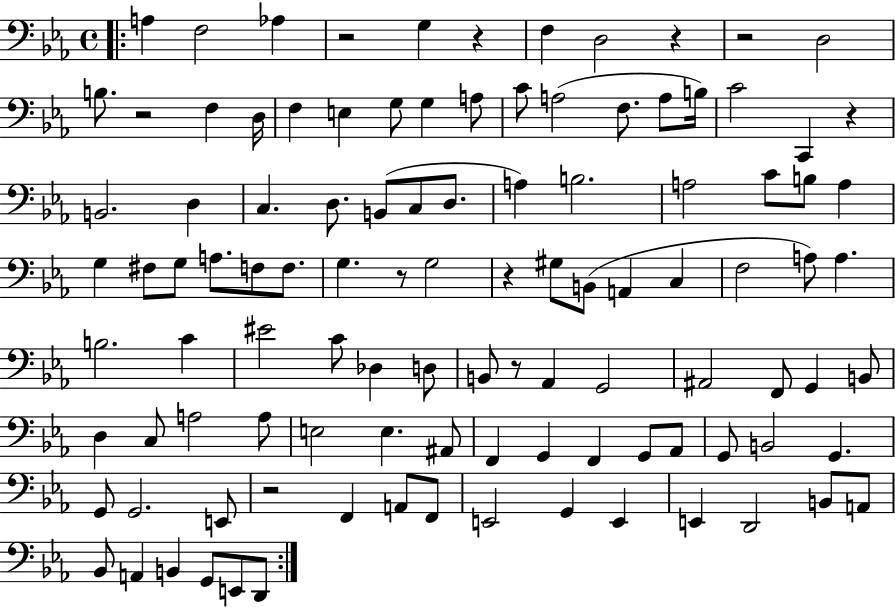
X:1
T:
M:C
L:1/8
K:Eb clef=bass
|: =A,2 F,4 _A,2 | z4 G,2 z2 | F,2 D,4 z2 | z4 D,4 |
=B,3/2 z4 F,2 D,/2 | F,2 =E,2 G, G,2 =A, | C (=A,4 F,3/2 =A, =B,/2) | C4 C,,2 z2 |
=B,,6 D,2 | C,3 D,3/2 (=B,, C, D,3/2 | =A,2) =B,6 | =A,4 C =B, =A,2 |
G,2 ^F, G, =A,3/2 =F, =F,3/2 | G,3 z G,4 | z2 ^G, (=B,, =A,,2 C,2 | F,4 =A,) =A,3 |
=B,6 C2 | ^E4 C _D,2 =D, | =B,, z A,,2 G,,4 | ^A,,4 F,, G,,2 =B,, |
D,2 C, =A,4 =A, | =E,4 =E,3 ^A,, | F,,2 G,,2 F,,2 G,, A,, | G,, =B,,4 G,,3 |
G,, G,,6 =E,, | z4 F,,2 =A,, F,, | =E,,4 G,,2 =E,,2 | =E,,2 D,,4 =B,, =A,, |
B,, =A,,2 =B,,2 G,, =E,, D,, :|